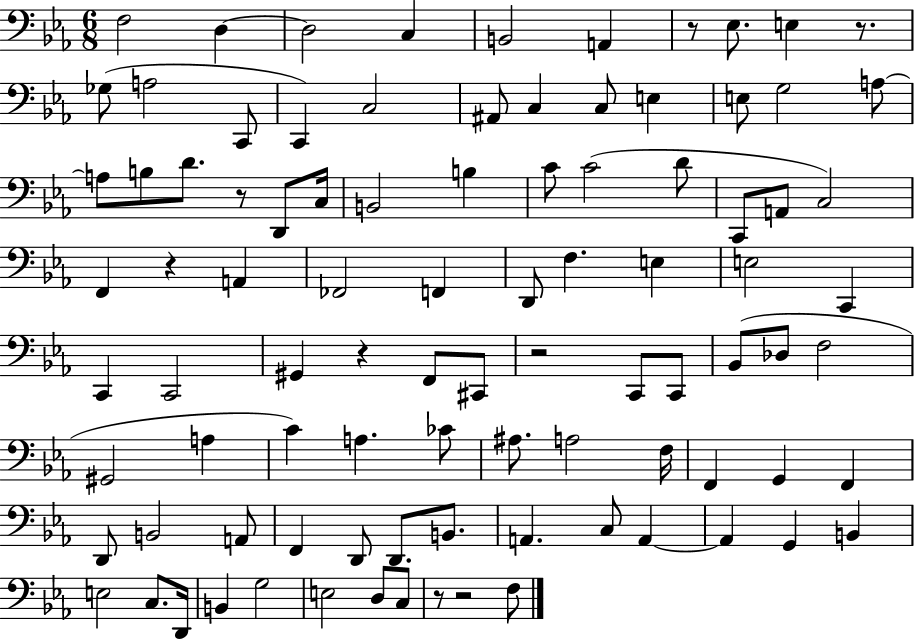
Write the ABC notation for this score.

X:1
T:
M:6/8
L:1/8
K:Eb clef=bass
F,4 D,2- | D,4 C,2 | =B,,4 =A,,2 | z E,3/2 =E,2 z3/2 |
(_G, =A,4 C,, | C,,2) C,4 | ^A,, C,2 C, =E,2 | =E, G,4 =A,- |
=A, =B, D3/2 z D,, C,/2 | =B,,4 =B,2 | C (C4 D | C,, =A,, C,4) |
F,,2 z2 =A,,2 | _F,,4 =F,,2 | D,, F,3 =E,2 | =E,4 C,,2 |
C,,2 C,,4 | ^G,,2 z2 F,, ^C,, | z4 C,, C,, | (B,, _D, F,4 |
^G,,4 =A,2 | C2) =A,3 _C | ^A,3/2 =A,4 F,/2 | F,,2 G,,2 F,,2 |
D,, =B,,4 =A,, | F,,2 D,, D,,3/2 =B,,3/2 | =A,,3 C, =A,,2- | =A,,2 G,,2 =B,,2 |
=E,4 C,3/2 D,,/2 | =B,,2 G,4 | =E,4 D, C, | z z4 F, |]